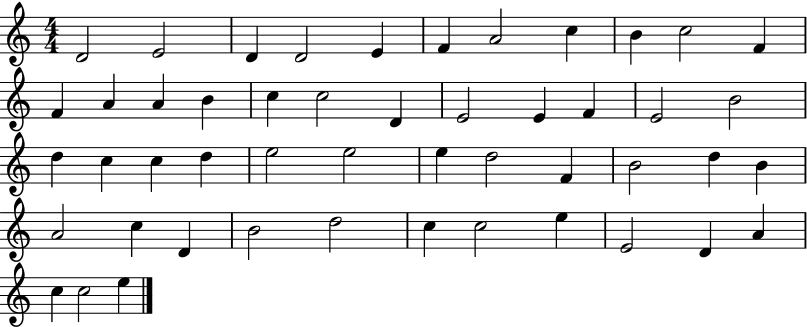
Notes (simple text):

D4/h E4/h D4/q D4/h E4/q F4/q A4/h C5/q B4/q C5/h F4/q F4/q A4/q A4/q B4/q C5/q C5/h D4/q E4/h E4/q F4/q E4/h B4/h D5/q C5/q C5/q D5/q E5/h E5/h E5/q D5/h F4/q B4/h D5/q B4/q A4/h C5/q D4/q B4/h D5/h C5/q C5/h E5/q E4/h D4/q A4/q C5/q C5/h E5/q